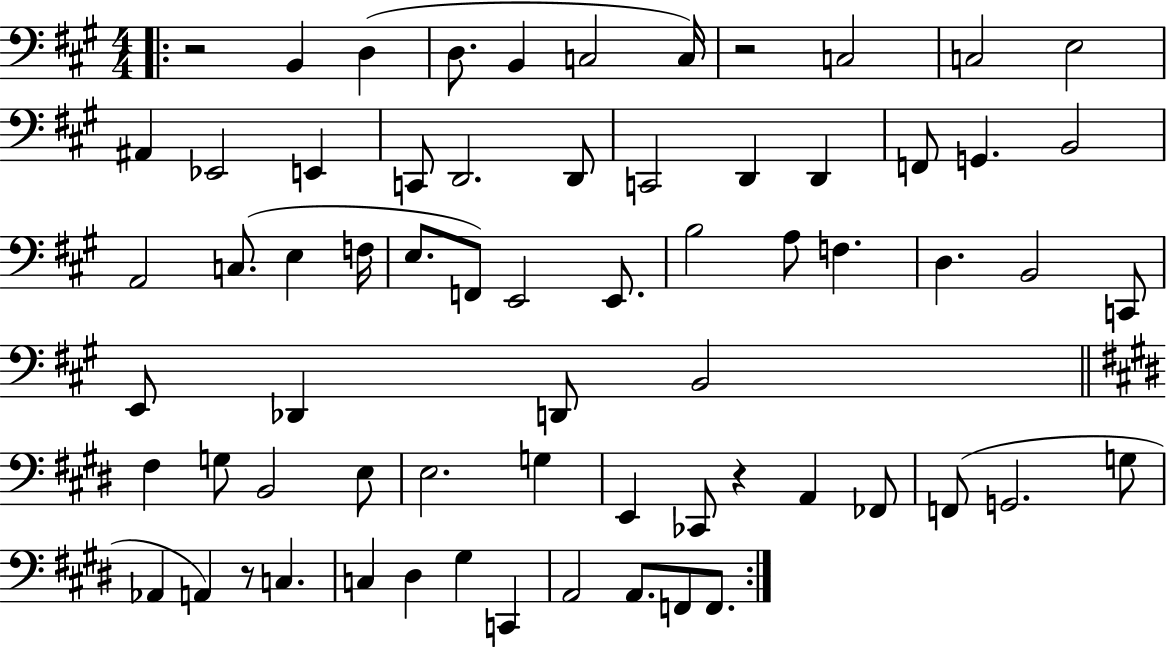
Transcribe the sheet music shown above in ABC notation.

X:1
T:
M:4/4
L:1/8
K:A clef=bass
|: z4 B,,2 (D,2 | D,3/2 B,,2 =C,4 =C,/2) | z4 =C,4 | =C,4 E,4 |
^A,,2 _E,,4 =E,,2 | =C,, D,,6 D,, | =C,,4 D,,2 D,,2 | =F,, =G,,3 B,,4 |
A,,4 (=C,3/2 E,2 =F,/2 | E,3/2 =F,,) E,,4 E,,3/2 | B,4 A, =F,3 | D,3 B,,4 =C,, |
E,, _D,,2 =D,, B,,4 ||
K:E clef=bass
F,2 =G, B,,4 E, | E,6 =G,2 | E,,2 _C,, z2 A,,2 _F,, | (=F,, =G,,6 =G, |
_A,,2 =A,,2) z =C,3 | =C,2 D,2 G,2 =C,,2 | A,,4 A,,3/2 =F,, =F,,3/2 :|